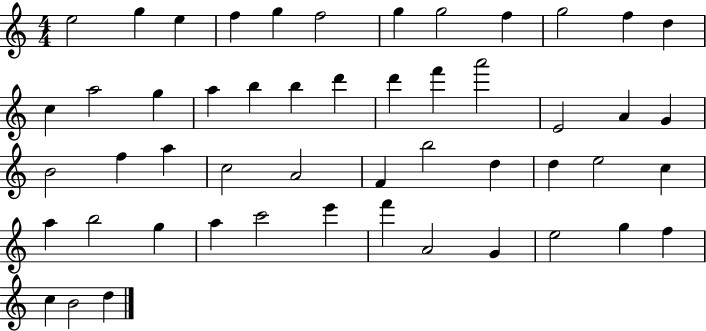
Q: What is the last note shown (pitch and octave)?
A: D5